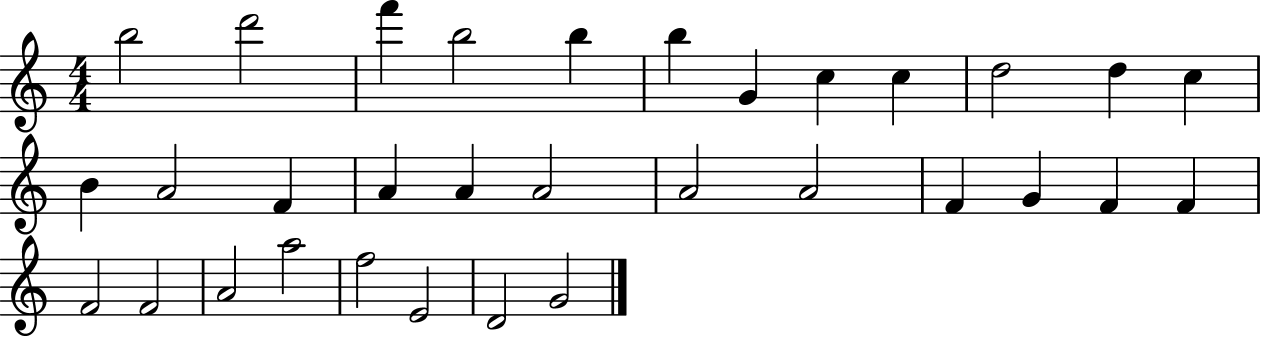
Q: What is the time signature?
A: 4/4